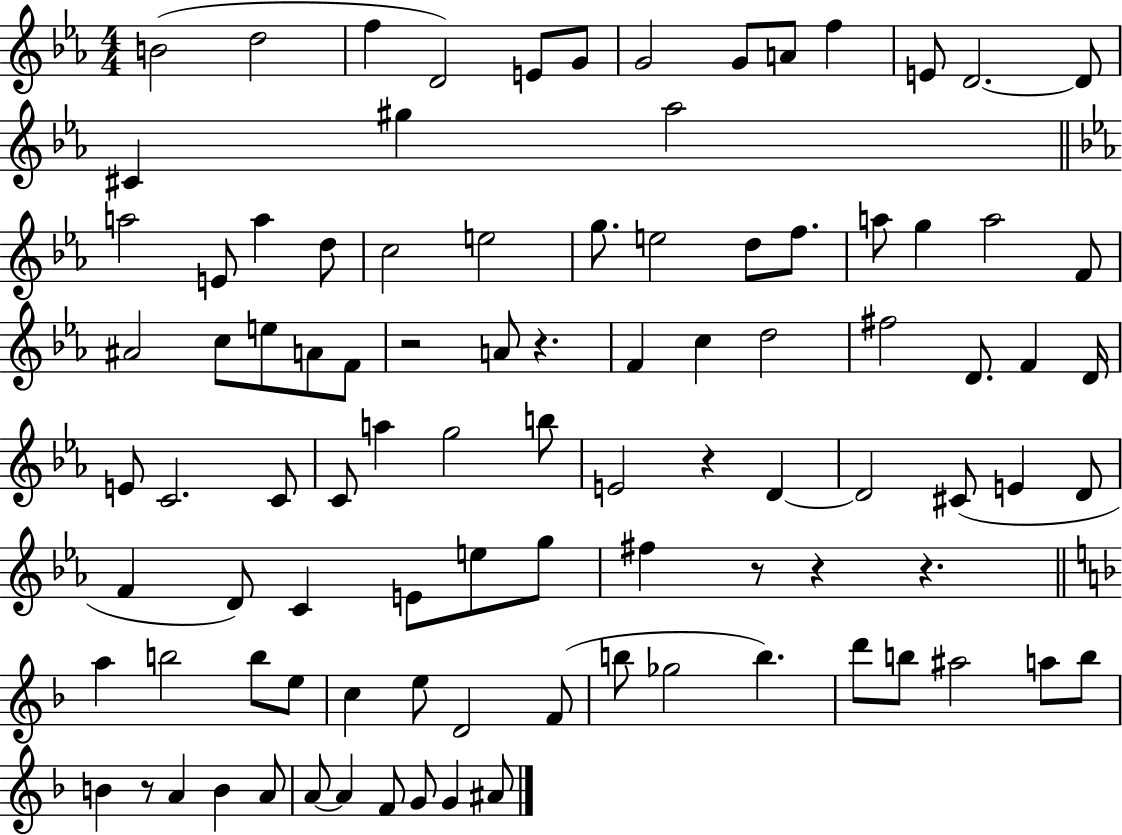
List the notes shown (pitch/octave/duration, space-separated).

B4/h D5/h F5/q D4/h E4/e G4/e G4/h G4/e A4/e F5/q E4/e D4/h. D4/e C#4/q G#5/q Ab5/h A5/h E4/e A5/q D5/e C5/h E5/h G5/e. E5/h D5/e F5/e. A5/e G5/q A5/h F4/e A#4/h C5/e E5/e A4/e F4/e R/h A4/e R/q. F4/q C5/q D5/h F#5/h D4/e. F4/q D4/s E4/e C4/h. C4/e C4/e A5/q G5/h B5/e E4/h R/q D4/q D4/h C#4/e E4/q D4/e F4/q D4/e C4/q E4/e E5/e G5/e F#5/q R/e R/q R/q. A5/q B5/h B5/e E5/e C5/q E5/e D4/h F4/e B5/e Gb5/h B5/q. D6/e B5/e A#5/h A5/e B5/e B4/q R/e A4/q B4/q A4/e A4/e A4/q F4/e G4/e G4/q A#4/e